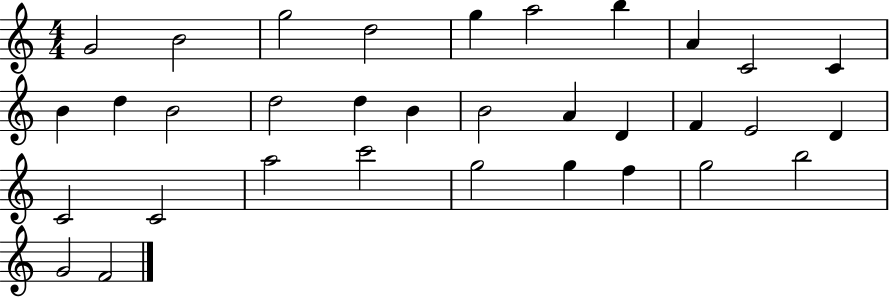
G4/h B4/h G5/h D5/h G5/q A5/h B5/q A4/q C4/h C4/q B4/q D5/q B4/h D5/h D5/q B4/q B4/h A4/q D4/q F4/q E4/h D4/q C4/h C4/h A5/h C6/h G5/h G5/q F5/q G5/h B5/h G4/h F4/h